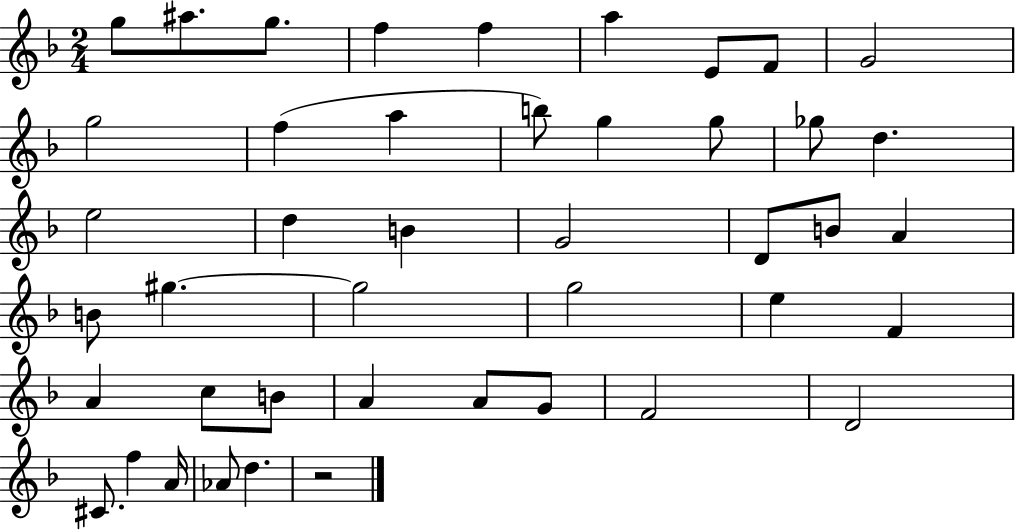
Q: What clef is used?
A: treble